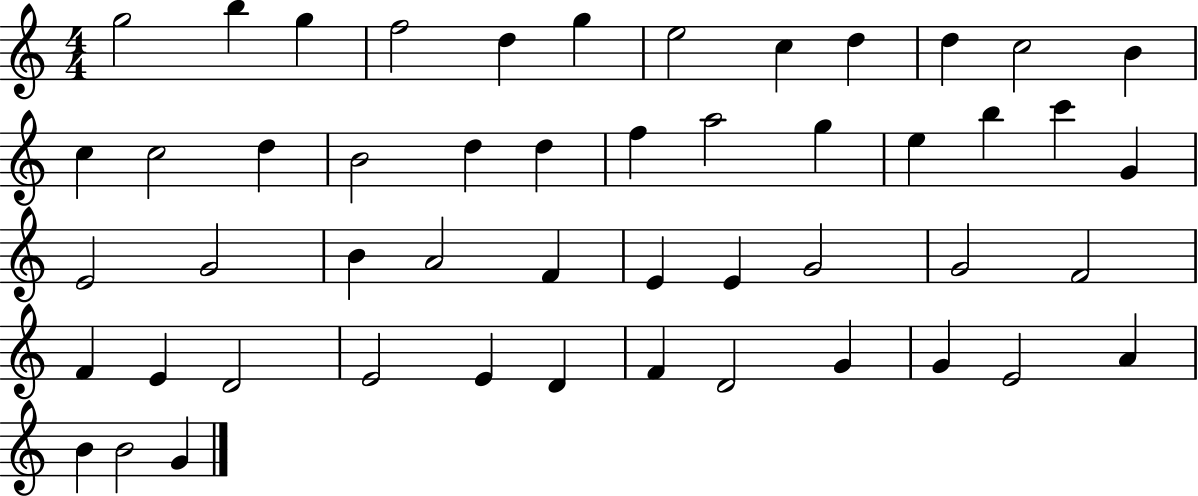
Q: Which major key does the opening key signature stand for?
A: C major